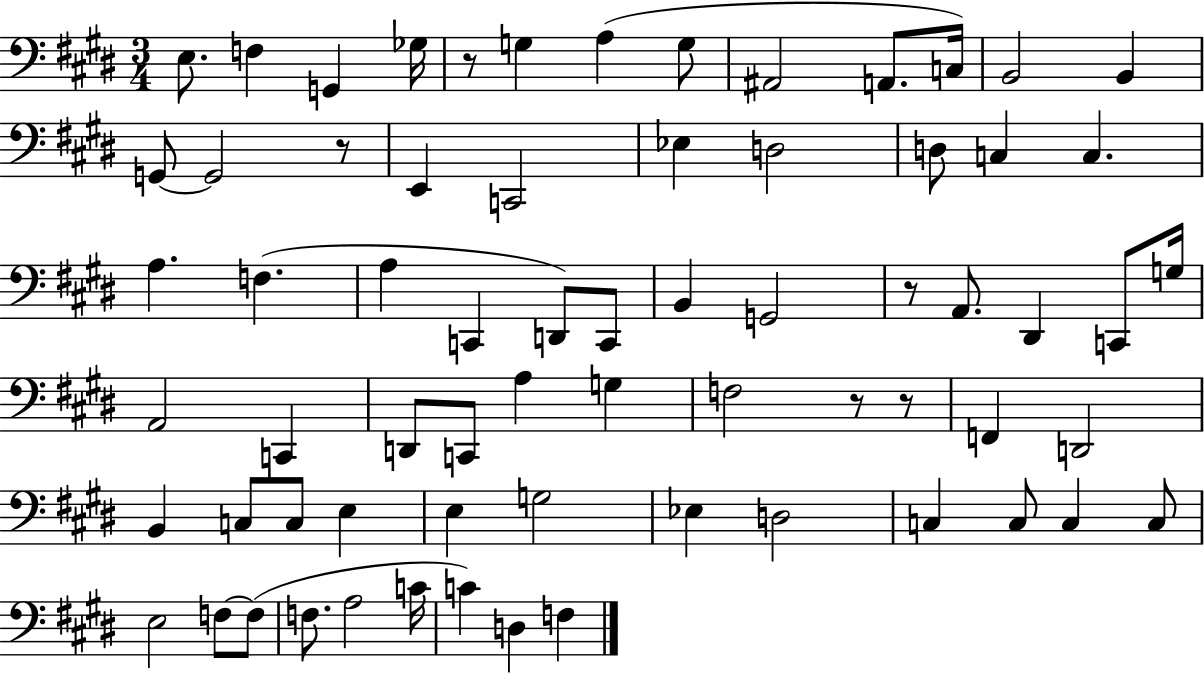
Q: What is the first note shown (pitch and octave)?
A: E3